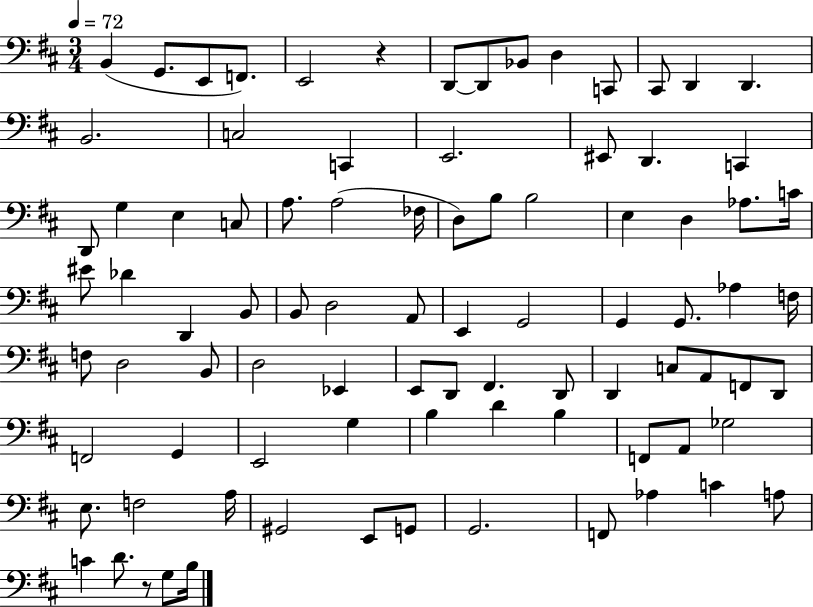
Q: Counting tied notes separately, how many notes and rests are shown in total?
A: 88